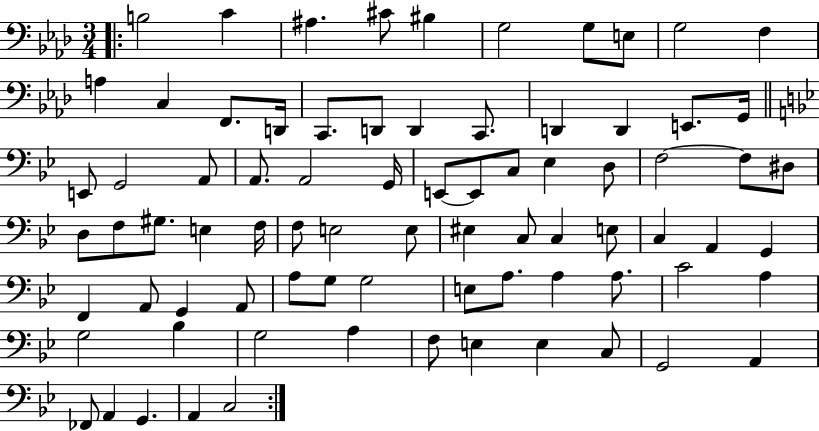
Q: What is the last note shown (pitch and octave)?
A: C3